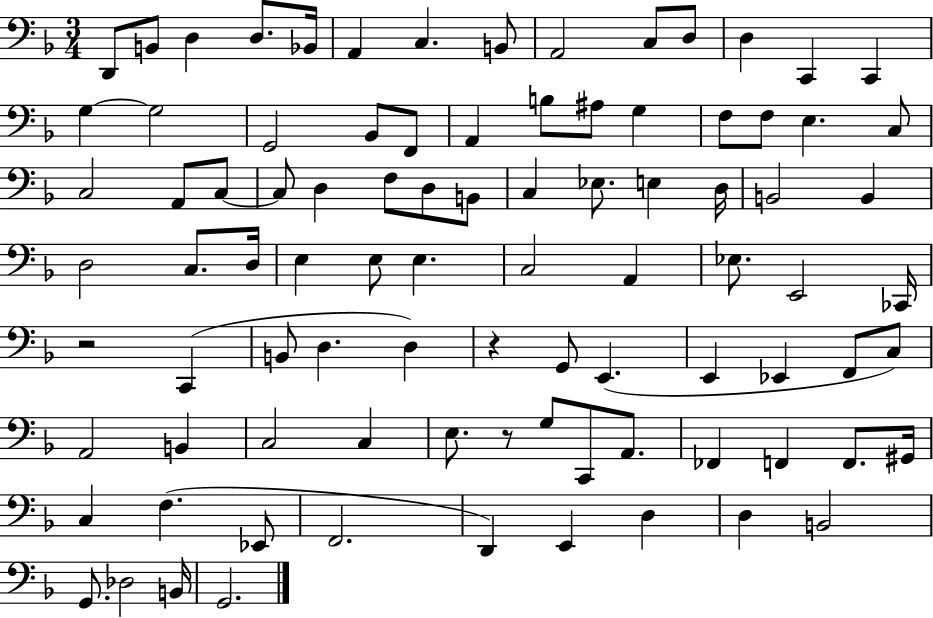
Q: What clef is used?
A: bass